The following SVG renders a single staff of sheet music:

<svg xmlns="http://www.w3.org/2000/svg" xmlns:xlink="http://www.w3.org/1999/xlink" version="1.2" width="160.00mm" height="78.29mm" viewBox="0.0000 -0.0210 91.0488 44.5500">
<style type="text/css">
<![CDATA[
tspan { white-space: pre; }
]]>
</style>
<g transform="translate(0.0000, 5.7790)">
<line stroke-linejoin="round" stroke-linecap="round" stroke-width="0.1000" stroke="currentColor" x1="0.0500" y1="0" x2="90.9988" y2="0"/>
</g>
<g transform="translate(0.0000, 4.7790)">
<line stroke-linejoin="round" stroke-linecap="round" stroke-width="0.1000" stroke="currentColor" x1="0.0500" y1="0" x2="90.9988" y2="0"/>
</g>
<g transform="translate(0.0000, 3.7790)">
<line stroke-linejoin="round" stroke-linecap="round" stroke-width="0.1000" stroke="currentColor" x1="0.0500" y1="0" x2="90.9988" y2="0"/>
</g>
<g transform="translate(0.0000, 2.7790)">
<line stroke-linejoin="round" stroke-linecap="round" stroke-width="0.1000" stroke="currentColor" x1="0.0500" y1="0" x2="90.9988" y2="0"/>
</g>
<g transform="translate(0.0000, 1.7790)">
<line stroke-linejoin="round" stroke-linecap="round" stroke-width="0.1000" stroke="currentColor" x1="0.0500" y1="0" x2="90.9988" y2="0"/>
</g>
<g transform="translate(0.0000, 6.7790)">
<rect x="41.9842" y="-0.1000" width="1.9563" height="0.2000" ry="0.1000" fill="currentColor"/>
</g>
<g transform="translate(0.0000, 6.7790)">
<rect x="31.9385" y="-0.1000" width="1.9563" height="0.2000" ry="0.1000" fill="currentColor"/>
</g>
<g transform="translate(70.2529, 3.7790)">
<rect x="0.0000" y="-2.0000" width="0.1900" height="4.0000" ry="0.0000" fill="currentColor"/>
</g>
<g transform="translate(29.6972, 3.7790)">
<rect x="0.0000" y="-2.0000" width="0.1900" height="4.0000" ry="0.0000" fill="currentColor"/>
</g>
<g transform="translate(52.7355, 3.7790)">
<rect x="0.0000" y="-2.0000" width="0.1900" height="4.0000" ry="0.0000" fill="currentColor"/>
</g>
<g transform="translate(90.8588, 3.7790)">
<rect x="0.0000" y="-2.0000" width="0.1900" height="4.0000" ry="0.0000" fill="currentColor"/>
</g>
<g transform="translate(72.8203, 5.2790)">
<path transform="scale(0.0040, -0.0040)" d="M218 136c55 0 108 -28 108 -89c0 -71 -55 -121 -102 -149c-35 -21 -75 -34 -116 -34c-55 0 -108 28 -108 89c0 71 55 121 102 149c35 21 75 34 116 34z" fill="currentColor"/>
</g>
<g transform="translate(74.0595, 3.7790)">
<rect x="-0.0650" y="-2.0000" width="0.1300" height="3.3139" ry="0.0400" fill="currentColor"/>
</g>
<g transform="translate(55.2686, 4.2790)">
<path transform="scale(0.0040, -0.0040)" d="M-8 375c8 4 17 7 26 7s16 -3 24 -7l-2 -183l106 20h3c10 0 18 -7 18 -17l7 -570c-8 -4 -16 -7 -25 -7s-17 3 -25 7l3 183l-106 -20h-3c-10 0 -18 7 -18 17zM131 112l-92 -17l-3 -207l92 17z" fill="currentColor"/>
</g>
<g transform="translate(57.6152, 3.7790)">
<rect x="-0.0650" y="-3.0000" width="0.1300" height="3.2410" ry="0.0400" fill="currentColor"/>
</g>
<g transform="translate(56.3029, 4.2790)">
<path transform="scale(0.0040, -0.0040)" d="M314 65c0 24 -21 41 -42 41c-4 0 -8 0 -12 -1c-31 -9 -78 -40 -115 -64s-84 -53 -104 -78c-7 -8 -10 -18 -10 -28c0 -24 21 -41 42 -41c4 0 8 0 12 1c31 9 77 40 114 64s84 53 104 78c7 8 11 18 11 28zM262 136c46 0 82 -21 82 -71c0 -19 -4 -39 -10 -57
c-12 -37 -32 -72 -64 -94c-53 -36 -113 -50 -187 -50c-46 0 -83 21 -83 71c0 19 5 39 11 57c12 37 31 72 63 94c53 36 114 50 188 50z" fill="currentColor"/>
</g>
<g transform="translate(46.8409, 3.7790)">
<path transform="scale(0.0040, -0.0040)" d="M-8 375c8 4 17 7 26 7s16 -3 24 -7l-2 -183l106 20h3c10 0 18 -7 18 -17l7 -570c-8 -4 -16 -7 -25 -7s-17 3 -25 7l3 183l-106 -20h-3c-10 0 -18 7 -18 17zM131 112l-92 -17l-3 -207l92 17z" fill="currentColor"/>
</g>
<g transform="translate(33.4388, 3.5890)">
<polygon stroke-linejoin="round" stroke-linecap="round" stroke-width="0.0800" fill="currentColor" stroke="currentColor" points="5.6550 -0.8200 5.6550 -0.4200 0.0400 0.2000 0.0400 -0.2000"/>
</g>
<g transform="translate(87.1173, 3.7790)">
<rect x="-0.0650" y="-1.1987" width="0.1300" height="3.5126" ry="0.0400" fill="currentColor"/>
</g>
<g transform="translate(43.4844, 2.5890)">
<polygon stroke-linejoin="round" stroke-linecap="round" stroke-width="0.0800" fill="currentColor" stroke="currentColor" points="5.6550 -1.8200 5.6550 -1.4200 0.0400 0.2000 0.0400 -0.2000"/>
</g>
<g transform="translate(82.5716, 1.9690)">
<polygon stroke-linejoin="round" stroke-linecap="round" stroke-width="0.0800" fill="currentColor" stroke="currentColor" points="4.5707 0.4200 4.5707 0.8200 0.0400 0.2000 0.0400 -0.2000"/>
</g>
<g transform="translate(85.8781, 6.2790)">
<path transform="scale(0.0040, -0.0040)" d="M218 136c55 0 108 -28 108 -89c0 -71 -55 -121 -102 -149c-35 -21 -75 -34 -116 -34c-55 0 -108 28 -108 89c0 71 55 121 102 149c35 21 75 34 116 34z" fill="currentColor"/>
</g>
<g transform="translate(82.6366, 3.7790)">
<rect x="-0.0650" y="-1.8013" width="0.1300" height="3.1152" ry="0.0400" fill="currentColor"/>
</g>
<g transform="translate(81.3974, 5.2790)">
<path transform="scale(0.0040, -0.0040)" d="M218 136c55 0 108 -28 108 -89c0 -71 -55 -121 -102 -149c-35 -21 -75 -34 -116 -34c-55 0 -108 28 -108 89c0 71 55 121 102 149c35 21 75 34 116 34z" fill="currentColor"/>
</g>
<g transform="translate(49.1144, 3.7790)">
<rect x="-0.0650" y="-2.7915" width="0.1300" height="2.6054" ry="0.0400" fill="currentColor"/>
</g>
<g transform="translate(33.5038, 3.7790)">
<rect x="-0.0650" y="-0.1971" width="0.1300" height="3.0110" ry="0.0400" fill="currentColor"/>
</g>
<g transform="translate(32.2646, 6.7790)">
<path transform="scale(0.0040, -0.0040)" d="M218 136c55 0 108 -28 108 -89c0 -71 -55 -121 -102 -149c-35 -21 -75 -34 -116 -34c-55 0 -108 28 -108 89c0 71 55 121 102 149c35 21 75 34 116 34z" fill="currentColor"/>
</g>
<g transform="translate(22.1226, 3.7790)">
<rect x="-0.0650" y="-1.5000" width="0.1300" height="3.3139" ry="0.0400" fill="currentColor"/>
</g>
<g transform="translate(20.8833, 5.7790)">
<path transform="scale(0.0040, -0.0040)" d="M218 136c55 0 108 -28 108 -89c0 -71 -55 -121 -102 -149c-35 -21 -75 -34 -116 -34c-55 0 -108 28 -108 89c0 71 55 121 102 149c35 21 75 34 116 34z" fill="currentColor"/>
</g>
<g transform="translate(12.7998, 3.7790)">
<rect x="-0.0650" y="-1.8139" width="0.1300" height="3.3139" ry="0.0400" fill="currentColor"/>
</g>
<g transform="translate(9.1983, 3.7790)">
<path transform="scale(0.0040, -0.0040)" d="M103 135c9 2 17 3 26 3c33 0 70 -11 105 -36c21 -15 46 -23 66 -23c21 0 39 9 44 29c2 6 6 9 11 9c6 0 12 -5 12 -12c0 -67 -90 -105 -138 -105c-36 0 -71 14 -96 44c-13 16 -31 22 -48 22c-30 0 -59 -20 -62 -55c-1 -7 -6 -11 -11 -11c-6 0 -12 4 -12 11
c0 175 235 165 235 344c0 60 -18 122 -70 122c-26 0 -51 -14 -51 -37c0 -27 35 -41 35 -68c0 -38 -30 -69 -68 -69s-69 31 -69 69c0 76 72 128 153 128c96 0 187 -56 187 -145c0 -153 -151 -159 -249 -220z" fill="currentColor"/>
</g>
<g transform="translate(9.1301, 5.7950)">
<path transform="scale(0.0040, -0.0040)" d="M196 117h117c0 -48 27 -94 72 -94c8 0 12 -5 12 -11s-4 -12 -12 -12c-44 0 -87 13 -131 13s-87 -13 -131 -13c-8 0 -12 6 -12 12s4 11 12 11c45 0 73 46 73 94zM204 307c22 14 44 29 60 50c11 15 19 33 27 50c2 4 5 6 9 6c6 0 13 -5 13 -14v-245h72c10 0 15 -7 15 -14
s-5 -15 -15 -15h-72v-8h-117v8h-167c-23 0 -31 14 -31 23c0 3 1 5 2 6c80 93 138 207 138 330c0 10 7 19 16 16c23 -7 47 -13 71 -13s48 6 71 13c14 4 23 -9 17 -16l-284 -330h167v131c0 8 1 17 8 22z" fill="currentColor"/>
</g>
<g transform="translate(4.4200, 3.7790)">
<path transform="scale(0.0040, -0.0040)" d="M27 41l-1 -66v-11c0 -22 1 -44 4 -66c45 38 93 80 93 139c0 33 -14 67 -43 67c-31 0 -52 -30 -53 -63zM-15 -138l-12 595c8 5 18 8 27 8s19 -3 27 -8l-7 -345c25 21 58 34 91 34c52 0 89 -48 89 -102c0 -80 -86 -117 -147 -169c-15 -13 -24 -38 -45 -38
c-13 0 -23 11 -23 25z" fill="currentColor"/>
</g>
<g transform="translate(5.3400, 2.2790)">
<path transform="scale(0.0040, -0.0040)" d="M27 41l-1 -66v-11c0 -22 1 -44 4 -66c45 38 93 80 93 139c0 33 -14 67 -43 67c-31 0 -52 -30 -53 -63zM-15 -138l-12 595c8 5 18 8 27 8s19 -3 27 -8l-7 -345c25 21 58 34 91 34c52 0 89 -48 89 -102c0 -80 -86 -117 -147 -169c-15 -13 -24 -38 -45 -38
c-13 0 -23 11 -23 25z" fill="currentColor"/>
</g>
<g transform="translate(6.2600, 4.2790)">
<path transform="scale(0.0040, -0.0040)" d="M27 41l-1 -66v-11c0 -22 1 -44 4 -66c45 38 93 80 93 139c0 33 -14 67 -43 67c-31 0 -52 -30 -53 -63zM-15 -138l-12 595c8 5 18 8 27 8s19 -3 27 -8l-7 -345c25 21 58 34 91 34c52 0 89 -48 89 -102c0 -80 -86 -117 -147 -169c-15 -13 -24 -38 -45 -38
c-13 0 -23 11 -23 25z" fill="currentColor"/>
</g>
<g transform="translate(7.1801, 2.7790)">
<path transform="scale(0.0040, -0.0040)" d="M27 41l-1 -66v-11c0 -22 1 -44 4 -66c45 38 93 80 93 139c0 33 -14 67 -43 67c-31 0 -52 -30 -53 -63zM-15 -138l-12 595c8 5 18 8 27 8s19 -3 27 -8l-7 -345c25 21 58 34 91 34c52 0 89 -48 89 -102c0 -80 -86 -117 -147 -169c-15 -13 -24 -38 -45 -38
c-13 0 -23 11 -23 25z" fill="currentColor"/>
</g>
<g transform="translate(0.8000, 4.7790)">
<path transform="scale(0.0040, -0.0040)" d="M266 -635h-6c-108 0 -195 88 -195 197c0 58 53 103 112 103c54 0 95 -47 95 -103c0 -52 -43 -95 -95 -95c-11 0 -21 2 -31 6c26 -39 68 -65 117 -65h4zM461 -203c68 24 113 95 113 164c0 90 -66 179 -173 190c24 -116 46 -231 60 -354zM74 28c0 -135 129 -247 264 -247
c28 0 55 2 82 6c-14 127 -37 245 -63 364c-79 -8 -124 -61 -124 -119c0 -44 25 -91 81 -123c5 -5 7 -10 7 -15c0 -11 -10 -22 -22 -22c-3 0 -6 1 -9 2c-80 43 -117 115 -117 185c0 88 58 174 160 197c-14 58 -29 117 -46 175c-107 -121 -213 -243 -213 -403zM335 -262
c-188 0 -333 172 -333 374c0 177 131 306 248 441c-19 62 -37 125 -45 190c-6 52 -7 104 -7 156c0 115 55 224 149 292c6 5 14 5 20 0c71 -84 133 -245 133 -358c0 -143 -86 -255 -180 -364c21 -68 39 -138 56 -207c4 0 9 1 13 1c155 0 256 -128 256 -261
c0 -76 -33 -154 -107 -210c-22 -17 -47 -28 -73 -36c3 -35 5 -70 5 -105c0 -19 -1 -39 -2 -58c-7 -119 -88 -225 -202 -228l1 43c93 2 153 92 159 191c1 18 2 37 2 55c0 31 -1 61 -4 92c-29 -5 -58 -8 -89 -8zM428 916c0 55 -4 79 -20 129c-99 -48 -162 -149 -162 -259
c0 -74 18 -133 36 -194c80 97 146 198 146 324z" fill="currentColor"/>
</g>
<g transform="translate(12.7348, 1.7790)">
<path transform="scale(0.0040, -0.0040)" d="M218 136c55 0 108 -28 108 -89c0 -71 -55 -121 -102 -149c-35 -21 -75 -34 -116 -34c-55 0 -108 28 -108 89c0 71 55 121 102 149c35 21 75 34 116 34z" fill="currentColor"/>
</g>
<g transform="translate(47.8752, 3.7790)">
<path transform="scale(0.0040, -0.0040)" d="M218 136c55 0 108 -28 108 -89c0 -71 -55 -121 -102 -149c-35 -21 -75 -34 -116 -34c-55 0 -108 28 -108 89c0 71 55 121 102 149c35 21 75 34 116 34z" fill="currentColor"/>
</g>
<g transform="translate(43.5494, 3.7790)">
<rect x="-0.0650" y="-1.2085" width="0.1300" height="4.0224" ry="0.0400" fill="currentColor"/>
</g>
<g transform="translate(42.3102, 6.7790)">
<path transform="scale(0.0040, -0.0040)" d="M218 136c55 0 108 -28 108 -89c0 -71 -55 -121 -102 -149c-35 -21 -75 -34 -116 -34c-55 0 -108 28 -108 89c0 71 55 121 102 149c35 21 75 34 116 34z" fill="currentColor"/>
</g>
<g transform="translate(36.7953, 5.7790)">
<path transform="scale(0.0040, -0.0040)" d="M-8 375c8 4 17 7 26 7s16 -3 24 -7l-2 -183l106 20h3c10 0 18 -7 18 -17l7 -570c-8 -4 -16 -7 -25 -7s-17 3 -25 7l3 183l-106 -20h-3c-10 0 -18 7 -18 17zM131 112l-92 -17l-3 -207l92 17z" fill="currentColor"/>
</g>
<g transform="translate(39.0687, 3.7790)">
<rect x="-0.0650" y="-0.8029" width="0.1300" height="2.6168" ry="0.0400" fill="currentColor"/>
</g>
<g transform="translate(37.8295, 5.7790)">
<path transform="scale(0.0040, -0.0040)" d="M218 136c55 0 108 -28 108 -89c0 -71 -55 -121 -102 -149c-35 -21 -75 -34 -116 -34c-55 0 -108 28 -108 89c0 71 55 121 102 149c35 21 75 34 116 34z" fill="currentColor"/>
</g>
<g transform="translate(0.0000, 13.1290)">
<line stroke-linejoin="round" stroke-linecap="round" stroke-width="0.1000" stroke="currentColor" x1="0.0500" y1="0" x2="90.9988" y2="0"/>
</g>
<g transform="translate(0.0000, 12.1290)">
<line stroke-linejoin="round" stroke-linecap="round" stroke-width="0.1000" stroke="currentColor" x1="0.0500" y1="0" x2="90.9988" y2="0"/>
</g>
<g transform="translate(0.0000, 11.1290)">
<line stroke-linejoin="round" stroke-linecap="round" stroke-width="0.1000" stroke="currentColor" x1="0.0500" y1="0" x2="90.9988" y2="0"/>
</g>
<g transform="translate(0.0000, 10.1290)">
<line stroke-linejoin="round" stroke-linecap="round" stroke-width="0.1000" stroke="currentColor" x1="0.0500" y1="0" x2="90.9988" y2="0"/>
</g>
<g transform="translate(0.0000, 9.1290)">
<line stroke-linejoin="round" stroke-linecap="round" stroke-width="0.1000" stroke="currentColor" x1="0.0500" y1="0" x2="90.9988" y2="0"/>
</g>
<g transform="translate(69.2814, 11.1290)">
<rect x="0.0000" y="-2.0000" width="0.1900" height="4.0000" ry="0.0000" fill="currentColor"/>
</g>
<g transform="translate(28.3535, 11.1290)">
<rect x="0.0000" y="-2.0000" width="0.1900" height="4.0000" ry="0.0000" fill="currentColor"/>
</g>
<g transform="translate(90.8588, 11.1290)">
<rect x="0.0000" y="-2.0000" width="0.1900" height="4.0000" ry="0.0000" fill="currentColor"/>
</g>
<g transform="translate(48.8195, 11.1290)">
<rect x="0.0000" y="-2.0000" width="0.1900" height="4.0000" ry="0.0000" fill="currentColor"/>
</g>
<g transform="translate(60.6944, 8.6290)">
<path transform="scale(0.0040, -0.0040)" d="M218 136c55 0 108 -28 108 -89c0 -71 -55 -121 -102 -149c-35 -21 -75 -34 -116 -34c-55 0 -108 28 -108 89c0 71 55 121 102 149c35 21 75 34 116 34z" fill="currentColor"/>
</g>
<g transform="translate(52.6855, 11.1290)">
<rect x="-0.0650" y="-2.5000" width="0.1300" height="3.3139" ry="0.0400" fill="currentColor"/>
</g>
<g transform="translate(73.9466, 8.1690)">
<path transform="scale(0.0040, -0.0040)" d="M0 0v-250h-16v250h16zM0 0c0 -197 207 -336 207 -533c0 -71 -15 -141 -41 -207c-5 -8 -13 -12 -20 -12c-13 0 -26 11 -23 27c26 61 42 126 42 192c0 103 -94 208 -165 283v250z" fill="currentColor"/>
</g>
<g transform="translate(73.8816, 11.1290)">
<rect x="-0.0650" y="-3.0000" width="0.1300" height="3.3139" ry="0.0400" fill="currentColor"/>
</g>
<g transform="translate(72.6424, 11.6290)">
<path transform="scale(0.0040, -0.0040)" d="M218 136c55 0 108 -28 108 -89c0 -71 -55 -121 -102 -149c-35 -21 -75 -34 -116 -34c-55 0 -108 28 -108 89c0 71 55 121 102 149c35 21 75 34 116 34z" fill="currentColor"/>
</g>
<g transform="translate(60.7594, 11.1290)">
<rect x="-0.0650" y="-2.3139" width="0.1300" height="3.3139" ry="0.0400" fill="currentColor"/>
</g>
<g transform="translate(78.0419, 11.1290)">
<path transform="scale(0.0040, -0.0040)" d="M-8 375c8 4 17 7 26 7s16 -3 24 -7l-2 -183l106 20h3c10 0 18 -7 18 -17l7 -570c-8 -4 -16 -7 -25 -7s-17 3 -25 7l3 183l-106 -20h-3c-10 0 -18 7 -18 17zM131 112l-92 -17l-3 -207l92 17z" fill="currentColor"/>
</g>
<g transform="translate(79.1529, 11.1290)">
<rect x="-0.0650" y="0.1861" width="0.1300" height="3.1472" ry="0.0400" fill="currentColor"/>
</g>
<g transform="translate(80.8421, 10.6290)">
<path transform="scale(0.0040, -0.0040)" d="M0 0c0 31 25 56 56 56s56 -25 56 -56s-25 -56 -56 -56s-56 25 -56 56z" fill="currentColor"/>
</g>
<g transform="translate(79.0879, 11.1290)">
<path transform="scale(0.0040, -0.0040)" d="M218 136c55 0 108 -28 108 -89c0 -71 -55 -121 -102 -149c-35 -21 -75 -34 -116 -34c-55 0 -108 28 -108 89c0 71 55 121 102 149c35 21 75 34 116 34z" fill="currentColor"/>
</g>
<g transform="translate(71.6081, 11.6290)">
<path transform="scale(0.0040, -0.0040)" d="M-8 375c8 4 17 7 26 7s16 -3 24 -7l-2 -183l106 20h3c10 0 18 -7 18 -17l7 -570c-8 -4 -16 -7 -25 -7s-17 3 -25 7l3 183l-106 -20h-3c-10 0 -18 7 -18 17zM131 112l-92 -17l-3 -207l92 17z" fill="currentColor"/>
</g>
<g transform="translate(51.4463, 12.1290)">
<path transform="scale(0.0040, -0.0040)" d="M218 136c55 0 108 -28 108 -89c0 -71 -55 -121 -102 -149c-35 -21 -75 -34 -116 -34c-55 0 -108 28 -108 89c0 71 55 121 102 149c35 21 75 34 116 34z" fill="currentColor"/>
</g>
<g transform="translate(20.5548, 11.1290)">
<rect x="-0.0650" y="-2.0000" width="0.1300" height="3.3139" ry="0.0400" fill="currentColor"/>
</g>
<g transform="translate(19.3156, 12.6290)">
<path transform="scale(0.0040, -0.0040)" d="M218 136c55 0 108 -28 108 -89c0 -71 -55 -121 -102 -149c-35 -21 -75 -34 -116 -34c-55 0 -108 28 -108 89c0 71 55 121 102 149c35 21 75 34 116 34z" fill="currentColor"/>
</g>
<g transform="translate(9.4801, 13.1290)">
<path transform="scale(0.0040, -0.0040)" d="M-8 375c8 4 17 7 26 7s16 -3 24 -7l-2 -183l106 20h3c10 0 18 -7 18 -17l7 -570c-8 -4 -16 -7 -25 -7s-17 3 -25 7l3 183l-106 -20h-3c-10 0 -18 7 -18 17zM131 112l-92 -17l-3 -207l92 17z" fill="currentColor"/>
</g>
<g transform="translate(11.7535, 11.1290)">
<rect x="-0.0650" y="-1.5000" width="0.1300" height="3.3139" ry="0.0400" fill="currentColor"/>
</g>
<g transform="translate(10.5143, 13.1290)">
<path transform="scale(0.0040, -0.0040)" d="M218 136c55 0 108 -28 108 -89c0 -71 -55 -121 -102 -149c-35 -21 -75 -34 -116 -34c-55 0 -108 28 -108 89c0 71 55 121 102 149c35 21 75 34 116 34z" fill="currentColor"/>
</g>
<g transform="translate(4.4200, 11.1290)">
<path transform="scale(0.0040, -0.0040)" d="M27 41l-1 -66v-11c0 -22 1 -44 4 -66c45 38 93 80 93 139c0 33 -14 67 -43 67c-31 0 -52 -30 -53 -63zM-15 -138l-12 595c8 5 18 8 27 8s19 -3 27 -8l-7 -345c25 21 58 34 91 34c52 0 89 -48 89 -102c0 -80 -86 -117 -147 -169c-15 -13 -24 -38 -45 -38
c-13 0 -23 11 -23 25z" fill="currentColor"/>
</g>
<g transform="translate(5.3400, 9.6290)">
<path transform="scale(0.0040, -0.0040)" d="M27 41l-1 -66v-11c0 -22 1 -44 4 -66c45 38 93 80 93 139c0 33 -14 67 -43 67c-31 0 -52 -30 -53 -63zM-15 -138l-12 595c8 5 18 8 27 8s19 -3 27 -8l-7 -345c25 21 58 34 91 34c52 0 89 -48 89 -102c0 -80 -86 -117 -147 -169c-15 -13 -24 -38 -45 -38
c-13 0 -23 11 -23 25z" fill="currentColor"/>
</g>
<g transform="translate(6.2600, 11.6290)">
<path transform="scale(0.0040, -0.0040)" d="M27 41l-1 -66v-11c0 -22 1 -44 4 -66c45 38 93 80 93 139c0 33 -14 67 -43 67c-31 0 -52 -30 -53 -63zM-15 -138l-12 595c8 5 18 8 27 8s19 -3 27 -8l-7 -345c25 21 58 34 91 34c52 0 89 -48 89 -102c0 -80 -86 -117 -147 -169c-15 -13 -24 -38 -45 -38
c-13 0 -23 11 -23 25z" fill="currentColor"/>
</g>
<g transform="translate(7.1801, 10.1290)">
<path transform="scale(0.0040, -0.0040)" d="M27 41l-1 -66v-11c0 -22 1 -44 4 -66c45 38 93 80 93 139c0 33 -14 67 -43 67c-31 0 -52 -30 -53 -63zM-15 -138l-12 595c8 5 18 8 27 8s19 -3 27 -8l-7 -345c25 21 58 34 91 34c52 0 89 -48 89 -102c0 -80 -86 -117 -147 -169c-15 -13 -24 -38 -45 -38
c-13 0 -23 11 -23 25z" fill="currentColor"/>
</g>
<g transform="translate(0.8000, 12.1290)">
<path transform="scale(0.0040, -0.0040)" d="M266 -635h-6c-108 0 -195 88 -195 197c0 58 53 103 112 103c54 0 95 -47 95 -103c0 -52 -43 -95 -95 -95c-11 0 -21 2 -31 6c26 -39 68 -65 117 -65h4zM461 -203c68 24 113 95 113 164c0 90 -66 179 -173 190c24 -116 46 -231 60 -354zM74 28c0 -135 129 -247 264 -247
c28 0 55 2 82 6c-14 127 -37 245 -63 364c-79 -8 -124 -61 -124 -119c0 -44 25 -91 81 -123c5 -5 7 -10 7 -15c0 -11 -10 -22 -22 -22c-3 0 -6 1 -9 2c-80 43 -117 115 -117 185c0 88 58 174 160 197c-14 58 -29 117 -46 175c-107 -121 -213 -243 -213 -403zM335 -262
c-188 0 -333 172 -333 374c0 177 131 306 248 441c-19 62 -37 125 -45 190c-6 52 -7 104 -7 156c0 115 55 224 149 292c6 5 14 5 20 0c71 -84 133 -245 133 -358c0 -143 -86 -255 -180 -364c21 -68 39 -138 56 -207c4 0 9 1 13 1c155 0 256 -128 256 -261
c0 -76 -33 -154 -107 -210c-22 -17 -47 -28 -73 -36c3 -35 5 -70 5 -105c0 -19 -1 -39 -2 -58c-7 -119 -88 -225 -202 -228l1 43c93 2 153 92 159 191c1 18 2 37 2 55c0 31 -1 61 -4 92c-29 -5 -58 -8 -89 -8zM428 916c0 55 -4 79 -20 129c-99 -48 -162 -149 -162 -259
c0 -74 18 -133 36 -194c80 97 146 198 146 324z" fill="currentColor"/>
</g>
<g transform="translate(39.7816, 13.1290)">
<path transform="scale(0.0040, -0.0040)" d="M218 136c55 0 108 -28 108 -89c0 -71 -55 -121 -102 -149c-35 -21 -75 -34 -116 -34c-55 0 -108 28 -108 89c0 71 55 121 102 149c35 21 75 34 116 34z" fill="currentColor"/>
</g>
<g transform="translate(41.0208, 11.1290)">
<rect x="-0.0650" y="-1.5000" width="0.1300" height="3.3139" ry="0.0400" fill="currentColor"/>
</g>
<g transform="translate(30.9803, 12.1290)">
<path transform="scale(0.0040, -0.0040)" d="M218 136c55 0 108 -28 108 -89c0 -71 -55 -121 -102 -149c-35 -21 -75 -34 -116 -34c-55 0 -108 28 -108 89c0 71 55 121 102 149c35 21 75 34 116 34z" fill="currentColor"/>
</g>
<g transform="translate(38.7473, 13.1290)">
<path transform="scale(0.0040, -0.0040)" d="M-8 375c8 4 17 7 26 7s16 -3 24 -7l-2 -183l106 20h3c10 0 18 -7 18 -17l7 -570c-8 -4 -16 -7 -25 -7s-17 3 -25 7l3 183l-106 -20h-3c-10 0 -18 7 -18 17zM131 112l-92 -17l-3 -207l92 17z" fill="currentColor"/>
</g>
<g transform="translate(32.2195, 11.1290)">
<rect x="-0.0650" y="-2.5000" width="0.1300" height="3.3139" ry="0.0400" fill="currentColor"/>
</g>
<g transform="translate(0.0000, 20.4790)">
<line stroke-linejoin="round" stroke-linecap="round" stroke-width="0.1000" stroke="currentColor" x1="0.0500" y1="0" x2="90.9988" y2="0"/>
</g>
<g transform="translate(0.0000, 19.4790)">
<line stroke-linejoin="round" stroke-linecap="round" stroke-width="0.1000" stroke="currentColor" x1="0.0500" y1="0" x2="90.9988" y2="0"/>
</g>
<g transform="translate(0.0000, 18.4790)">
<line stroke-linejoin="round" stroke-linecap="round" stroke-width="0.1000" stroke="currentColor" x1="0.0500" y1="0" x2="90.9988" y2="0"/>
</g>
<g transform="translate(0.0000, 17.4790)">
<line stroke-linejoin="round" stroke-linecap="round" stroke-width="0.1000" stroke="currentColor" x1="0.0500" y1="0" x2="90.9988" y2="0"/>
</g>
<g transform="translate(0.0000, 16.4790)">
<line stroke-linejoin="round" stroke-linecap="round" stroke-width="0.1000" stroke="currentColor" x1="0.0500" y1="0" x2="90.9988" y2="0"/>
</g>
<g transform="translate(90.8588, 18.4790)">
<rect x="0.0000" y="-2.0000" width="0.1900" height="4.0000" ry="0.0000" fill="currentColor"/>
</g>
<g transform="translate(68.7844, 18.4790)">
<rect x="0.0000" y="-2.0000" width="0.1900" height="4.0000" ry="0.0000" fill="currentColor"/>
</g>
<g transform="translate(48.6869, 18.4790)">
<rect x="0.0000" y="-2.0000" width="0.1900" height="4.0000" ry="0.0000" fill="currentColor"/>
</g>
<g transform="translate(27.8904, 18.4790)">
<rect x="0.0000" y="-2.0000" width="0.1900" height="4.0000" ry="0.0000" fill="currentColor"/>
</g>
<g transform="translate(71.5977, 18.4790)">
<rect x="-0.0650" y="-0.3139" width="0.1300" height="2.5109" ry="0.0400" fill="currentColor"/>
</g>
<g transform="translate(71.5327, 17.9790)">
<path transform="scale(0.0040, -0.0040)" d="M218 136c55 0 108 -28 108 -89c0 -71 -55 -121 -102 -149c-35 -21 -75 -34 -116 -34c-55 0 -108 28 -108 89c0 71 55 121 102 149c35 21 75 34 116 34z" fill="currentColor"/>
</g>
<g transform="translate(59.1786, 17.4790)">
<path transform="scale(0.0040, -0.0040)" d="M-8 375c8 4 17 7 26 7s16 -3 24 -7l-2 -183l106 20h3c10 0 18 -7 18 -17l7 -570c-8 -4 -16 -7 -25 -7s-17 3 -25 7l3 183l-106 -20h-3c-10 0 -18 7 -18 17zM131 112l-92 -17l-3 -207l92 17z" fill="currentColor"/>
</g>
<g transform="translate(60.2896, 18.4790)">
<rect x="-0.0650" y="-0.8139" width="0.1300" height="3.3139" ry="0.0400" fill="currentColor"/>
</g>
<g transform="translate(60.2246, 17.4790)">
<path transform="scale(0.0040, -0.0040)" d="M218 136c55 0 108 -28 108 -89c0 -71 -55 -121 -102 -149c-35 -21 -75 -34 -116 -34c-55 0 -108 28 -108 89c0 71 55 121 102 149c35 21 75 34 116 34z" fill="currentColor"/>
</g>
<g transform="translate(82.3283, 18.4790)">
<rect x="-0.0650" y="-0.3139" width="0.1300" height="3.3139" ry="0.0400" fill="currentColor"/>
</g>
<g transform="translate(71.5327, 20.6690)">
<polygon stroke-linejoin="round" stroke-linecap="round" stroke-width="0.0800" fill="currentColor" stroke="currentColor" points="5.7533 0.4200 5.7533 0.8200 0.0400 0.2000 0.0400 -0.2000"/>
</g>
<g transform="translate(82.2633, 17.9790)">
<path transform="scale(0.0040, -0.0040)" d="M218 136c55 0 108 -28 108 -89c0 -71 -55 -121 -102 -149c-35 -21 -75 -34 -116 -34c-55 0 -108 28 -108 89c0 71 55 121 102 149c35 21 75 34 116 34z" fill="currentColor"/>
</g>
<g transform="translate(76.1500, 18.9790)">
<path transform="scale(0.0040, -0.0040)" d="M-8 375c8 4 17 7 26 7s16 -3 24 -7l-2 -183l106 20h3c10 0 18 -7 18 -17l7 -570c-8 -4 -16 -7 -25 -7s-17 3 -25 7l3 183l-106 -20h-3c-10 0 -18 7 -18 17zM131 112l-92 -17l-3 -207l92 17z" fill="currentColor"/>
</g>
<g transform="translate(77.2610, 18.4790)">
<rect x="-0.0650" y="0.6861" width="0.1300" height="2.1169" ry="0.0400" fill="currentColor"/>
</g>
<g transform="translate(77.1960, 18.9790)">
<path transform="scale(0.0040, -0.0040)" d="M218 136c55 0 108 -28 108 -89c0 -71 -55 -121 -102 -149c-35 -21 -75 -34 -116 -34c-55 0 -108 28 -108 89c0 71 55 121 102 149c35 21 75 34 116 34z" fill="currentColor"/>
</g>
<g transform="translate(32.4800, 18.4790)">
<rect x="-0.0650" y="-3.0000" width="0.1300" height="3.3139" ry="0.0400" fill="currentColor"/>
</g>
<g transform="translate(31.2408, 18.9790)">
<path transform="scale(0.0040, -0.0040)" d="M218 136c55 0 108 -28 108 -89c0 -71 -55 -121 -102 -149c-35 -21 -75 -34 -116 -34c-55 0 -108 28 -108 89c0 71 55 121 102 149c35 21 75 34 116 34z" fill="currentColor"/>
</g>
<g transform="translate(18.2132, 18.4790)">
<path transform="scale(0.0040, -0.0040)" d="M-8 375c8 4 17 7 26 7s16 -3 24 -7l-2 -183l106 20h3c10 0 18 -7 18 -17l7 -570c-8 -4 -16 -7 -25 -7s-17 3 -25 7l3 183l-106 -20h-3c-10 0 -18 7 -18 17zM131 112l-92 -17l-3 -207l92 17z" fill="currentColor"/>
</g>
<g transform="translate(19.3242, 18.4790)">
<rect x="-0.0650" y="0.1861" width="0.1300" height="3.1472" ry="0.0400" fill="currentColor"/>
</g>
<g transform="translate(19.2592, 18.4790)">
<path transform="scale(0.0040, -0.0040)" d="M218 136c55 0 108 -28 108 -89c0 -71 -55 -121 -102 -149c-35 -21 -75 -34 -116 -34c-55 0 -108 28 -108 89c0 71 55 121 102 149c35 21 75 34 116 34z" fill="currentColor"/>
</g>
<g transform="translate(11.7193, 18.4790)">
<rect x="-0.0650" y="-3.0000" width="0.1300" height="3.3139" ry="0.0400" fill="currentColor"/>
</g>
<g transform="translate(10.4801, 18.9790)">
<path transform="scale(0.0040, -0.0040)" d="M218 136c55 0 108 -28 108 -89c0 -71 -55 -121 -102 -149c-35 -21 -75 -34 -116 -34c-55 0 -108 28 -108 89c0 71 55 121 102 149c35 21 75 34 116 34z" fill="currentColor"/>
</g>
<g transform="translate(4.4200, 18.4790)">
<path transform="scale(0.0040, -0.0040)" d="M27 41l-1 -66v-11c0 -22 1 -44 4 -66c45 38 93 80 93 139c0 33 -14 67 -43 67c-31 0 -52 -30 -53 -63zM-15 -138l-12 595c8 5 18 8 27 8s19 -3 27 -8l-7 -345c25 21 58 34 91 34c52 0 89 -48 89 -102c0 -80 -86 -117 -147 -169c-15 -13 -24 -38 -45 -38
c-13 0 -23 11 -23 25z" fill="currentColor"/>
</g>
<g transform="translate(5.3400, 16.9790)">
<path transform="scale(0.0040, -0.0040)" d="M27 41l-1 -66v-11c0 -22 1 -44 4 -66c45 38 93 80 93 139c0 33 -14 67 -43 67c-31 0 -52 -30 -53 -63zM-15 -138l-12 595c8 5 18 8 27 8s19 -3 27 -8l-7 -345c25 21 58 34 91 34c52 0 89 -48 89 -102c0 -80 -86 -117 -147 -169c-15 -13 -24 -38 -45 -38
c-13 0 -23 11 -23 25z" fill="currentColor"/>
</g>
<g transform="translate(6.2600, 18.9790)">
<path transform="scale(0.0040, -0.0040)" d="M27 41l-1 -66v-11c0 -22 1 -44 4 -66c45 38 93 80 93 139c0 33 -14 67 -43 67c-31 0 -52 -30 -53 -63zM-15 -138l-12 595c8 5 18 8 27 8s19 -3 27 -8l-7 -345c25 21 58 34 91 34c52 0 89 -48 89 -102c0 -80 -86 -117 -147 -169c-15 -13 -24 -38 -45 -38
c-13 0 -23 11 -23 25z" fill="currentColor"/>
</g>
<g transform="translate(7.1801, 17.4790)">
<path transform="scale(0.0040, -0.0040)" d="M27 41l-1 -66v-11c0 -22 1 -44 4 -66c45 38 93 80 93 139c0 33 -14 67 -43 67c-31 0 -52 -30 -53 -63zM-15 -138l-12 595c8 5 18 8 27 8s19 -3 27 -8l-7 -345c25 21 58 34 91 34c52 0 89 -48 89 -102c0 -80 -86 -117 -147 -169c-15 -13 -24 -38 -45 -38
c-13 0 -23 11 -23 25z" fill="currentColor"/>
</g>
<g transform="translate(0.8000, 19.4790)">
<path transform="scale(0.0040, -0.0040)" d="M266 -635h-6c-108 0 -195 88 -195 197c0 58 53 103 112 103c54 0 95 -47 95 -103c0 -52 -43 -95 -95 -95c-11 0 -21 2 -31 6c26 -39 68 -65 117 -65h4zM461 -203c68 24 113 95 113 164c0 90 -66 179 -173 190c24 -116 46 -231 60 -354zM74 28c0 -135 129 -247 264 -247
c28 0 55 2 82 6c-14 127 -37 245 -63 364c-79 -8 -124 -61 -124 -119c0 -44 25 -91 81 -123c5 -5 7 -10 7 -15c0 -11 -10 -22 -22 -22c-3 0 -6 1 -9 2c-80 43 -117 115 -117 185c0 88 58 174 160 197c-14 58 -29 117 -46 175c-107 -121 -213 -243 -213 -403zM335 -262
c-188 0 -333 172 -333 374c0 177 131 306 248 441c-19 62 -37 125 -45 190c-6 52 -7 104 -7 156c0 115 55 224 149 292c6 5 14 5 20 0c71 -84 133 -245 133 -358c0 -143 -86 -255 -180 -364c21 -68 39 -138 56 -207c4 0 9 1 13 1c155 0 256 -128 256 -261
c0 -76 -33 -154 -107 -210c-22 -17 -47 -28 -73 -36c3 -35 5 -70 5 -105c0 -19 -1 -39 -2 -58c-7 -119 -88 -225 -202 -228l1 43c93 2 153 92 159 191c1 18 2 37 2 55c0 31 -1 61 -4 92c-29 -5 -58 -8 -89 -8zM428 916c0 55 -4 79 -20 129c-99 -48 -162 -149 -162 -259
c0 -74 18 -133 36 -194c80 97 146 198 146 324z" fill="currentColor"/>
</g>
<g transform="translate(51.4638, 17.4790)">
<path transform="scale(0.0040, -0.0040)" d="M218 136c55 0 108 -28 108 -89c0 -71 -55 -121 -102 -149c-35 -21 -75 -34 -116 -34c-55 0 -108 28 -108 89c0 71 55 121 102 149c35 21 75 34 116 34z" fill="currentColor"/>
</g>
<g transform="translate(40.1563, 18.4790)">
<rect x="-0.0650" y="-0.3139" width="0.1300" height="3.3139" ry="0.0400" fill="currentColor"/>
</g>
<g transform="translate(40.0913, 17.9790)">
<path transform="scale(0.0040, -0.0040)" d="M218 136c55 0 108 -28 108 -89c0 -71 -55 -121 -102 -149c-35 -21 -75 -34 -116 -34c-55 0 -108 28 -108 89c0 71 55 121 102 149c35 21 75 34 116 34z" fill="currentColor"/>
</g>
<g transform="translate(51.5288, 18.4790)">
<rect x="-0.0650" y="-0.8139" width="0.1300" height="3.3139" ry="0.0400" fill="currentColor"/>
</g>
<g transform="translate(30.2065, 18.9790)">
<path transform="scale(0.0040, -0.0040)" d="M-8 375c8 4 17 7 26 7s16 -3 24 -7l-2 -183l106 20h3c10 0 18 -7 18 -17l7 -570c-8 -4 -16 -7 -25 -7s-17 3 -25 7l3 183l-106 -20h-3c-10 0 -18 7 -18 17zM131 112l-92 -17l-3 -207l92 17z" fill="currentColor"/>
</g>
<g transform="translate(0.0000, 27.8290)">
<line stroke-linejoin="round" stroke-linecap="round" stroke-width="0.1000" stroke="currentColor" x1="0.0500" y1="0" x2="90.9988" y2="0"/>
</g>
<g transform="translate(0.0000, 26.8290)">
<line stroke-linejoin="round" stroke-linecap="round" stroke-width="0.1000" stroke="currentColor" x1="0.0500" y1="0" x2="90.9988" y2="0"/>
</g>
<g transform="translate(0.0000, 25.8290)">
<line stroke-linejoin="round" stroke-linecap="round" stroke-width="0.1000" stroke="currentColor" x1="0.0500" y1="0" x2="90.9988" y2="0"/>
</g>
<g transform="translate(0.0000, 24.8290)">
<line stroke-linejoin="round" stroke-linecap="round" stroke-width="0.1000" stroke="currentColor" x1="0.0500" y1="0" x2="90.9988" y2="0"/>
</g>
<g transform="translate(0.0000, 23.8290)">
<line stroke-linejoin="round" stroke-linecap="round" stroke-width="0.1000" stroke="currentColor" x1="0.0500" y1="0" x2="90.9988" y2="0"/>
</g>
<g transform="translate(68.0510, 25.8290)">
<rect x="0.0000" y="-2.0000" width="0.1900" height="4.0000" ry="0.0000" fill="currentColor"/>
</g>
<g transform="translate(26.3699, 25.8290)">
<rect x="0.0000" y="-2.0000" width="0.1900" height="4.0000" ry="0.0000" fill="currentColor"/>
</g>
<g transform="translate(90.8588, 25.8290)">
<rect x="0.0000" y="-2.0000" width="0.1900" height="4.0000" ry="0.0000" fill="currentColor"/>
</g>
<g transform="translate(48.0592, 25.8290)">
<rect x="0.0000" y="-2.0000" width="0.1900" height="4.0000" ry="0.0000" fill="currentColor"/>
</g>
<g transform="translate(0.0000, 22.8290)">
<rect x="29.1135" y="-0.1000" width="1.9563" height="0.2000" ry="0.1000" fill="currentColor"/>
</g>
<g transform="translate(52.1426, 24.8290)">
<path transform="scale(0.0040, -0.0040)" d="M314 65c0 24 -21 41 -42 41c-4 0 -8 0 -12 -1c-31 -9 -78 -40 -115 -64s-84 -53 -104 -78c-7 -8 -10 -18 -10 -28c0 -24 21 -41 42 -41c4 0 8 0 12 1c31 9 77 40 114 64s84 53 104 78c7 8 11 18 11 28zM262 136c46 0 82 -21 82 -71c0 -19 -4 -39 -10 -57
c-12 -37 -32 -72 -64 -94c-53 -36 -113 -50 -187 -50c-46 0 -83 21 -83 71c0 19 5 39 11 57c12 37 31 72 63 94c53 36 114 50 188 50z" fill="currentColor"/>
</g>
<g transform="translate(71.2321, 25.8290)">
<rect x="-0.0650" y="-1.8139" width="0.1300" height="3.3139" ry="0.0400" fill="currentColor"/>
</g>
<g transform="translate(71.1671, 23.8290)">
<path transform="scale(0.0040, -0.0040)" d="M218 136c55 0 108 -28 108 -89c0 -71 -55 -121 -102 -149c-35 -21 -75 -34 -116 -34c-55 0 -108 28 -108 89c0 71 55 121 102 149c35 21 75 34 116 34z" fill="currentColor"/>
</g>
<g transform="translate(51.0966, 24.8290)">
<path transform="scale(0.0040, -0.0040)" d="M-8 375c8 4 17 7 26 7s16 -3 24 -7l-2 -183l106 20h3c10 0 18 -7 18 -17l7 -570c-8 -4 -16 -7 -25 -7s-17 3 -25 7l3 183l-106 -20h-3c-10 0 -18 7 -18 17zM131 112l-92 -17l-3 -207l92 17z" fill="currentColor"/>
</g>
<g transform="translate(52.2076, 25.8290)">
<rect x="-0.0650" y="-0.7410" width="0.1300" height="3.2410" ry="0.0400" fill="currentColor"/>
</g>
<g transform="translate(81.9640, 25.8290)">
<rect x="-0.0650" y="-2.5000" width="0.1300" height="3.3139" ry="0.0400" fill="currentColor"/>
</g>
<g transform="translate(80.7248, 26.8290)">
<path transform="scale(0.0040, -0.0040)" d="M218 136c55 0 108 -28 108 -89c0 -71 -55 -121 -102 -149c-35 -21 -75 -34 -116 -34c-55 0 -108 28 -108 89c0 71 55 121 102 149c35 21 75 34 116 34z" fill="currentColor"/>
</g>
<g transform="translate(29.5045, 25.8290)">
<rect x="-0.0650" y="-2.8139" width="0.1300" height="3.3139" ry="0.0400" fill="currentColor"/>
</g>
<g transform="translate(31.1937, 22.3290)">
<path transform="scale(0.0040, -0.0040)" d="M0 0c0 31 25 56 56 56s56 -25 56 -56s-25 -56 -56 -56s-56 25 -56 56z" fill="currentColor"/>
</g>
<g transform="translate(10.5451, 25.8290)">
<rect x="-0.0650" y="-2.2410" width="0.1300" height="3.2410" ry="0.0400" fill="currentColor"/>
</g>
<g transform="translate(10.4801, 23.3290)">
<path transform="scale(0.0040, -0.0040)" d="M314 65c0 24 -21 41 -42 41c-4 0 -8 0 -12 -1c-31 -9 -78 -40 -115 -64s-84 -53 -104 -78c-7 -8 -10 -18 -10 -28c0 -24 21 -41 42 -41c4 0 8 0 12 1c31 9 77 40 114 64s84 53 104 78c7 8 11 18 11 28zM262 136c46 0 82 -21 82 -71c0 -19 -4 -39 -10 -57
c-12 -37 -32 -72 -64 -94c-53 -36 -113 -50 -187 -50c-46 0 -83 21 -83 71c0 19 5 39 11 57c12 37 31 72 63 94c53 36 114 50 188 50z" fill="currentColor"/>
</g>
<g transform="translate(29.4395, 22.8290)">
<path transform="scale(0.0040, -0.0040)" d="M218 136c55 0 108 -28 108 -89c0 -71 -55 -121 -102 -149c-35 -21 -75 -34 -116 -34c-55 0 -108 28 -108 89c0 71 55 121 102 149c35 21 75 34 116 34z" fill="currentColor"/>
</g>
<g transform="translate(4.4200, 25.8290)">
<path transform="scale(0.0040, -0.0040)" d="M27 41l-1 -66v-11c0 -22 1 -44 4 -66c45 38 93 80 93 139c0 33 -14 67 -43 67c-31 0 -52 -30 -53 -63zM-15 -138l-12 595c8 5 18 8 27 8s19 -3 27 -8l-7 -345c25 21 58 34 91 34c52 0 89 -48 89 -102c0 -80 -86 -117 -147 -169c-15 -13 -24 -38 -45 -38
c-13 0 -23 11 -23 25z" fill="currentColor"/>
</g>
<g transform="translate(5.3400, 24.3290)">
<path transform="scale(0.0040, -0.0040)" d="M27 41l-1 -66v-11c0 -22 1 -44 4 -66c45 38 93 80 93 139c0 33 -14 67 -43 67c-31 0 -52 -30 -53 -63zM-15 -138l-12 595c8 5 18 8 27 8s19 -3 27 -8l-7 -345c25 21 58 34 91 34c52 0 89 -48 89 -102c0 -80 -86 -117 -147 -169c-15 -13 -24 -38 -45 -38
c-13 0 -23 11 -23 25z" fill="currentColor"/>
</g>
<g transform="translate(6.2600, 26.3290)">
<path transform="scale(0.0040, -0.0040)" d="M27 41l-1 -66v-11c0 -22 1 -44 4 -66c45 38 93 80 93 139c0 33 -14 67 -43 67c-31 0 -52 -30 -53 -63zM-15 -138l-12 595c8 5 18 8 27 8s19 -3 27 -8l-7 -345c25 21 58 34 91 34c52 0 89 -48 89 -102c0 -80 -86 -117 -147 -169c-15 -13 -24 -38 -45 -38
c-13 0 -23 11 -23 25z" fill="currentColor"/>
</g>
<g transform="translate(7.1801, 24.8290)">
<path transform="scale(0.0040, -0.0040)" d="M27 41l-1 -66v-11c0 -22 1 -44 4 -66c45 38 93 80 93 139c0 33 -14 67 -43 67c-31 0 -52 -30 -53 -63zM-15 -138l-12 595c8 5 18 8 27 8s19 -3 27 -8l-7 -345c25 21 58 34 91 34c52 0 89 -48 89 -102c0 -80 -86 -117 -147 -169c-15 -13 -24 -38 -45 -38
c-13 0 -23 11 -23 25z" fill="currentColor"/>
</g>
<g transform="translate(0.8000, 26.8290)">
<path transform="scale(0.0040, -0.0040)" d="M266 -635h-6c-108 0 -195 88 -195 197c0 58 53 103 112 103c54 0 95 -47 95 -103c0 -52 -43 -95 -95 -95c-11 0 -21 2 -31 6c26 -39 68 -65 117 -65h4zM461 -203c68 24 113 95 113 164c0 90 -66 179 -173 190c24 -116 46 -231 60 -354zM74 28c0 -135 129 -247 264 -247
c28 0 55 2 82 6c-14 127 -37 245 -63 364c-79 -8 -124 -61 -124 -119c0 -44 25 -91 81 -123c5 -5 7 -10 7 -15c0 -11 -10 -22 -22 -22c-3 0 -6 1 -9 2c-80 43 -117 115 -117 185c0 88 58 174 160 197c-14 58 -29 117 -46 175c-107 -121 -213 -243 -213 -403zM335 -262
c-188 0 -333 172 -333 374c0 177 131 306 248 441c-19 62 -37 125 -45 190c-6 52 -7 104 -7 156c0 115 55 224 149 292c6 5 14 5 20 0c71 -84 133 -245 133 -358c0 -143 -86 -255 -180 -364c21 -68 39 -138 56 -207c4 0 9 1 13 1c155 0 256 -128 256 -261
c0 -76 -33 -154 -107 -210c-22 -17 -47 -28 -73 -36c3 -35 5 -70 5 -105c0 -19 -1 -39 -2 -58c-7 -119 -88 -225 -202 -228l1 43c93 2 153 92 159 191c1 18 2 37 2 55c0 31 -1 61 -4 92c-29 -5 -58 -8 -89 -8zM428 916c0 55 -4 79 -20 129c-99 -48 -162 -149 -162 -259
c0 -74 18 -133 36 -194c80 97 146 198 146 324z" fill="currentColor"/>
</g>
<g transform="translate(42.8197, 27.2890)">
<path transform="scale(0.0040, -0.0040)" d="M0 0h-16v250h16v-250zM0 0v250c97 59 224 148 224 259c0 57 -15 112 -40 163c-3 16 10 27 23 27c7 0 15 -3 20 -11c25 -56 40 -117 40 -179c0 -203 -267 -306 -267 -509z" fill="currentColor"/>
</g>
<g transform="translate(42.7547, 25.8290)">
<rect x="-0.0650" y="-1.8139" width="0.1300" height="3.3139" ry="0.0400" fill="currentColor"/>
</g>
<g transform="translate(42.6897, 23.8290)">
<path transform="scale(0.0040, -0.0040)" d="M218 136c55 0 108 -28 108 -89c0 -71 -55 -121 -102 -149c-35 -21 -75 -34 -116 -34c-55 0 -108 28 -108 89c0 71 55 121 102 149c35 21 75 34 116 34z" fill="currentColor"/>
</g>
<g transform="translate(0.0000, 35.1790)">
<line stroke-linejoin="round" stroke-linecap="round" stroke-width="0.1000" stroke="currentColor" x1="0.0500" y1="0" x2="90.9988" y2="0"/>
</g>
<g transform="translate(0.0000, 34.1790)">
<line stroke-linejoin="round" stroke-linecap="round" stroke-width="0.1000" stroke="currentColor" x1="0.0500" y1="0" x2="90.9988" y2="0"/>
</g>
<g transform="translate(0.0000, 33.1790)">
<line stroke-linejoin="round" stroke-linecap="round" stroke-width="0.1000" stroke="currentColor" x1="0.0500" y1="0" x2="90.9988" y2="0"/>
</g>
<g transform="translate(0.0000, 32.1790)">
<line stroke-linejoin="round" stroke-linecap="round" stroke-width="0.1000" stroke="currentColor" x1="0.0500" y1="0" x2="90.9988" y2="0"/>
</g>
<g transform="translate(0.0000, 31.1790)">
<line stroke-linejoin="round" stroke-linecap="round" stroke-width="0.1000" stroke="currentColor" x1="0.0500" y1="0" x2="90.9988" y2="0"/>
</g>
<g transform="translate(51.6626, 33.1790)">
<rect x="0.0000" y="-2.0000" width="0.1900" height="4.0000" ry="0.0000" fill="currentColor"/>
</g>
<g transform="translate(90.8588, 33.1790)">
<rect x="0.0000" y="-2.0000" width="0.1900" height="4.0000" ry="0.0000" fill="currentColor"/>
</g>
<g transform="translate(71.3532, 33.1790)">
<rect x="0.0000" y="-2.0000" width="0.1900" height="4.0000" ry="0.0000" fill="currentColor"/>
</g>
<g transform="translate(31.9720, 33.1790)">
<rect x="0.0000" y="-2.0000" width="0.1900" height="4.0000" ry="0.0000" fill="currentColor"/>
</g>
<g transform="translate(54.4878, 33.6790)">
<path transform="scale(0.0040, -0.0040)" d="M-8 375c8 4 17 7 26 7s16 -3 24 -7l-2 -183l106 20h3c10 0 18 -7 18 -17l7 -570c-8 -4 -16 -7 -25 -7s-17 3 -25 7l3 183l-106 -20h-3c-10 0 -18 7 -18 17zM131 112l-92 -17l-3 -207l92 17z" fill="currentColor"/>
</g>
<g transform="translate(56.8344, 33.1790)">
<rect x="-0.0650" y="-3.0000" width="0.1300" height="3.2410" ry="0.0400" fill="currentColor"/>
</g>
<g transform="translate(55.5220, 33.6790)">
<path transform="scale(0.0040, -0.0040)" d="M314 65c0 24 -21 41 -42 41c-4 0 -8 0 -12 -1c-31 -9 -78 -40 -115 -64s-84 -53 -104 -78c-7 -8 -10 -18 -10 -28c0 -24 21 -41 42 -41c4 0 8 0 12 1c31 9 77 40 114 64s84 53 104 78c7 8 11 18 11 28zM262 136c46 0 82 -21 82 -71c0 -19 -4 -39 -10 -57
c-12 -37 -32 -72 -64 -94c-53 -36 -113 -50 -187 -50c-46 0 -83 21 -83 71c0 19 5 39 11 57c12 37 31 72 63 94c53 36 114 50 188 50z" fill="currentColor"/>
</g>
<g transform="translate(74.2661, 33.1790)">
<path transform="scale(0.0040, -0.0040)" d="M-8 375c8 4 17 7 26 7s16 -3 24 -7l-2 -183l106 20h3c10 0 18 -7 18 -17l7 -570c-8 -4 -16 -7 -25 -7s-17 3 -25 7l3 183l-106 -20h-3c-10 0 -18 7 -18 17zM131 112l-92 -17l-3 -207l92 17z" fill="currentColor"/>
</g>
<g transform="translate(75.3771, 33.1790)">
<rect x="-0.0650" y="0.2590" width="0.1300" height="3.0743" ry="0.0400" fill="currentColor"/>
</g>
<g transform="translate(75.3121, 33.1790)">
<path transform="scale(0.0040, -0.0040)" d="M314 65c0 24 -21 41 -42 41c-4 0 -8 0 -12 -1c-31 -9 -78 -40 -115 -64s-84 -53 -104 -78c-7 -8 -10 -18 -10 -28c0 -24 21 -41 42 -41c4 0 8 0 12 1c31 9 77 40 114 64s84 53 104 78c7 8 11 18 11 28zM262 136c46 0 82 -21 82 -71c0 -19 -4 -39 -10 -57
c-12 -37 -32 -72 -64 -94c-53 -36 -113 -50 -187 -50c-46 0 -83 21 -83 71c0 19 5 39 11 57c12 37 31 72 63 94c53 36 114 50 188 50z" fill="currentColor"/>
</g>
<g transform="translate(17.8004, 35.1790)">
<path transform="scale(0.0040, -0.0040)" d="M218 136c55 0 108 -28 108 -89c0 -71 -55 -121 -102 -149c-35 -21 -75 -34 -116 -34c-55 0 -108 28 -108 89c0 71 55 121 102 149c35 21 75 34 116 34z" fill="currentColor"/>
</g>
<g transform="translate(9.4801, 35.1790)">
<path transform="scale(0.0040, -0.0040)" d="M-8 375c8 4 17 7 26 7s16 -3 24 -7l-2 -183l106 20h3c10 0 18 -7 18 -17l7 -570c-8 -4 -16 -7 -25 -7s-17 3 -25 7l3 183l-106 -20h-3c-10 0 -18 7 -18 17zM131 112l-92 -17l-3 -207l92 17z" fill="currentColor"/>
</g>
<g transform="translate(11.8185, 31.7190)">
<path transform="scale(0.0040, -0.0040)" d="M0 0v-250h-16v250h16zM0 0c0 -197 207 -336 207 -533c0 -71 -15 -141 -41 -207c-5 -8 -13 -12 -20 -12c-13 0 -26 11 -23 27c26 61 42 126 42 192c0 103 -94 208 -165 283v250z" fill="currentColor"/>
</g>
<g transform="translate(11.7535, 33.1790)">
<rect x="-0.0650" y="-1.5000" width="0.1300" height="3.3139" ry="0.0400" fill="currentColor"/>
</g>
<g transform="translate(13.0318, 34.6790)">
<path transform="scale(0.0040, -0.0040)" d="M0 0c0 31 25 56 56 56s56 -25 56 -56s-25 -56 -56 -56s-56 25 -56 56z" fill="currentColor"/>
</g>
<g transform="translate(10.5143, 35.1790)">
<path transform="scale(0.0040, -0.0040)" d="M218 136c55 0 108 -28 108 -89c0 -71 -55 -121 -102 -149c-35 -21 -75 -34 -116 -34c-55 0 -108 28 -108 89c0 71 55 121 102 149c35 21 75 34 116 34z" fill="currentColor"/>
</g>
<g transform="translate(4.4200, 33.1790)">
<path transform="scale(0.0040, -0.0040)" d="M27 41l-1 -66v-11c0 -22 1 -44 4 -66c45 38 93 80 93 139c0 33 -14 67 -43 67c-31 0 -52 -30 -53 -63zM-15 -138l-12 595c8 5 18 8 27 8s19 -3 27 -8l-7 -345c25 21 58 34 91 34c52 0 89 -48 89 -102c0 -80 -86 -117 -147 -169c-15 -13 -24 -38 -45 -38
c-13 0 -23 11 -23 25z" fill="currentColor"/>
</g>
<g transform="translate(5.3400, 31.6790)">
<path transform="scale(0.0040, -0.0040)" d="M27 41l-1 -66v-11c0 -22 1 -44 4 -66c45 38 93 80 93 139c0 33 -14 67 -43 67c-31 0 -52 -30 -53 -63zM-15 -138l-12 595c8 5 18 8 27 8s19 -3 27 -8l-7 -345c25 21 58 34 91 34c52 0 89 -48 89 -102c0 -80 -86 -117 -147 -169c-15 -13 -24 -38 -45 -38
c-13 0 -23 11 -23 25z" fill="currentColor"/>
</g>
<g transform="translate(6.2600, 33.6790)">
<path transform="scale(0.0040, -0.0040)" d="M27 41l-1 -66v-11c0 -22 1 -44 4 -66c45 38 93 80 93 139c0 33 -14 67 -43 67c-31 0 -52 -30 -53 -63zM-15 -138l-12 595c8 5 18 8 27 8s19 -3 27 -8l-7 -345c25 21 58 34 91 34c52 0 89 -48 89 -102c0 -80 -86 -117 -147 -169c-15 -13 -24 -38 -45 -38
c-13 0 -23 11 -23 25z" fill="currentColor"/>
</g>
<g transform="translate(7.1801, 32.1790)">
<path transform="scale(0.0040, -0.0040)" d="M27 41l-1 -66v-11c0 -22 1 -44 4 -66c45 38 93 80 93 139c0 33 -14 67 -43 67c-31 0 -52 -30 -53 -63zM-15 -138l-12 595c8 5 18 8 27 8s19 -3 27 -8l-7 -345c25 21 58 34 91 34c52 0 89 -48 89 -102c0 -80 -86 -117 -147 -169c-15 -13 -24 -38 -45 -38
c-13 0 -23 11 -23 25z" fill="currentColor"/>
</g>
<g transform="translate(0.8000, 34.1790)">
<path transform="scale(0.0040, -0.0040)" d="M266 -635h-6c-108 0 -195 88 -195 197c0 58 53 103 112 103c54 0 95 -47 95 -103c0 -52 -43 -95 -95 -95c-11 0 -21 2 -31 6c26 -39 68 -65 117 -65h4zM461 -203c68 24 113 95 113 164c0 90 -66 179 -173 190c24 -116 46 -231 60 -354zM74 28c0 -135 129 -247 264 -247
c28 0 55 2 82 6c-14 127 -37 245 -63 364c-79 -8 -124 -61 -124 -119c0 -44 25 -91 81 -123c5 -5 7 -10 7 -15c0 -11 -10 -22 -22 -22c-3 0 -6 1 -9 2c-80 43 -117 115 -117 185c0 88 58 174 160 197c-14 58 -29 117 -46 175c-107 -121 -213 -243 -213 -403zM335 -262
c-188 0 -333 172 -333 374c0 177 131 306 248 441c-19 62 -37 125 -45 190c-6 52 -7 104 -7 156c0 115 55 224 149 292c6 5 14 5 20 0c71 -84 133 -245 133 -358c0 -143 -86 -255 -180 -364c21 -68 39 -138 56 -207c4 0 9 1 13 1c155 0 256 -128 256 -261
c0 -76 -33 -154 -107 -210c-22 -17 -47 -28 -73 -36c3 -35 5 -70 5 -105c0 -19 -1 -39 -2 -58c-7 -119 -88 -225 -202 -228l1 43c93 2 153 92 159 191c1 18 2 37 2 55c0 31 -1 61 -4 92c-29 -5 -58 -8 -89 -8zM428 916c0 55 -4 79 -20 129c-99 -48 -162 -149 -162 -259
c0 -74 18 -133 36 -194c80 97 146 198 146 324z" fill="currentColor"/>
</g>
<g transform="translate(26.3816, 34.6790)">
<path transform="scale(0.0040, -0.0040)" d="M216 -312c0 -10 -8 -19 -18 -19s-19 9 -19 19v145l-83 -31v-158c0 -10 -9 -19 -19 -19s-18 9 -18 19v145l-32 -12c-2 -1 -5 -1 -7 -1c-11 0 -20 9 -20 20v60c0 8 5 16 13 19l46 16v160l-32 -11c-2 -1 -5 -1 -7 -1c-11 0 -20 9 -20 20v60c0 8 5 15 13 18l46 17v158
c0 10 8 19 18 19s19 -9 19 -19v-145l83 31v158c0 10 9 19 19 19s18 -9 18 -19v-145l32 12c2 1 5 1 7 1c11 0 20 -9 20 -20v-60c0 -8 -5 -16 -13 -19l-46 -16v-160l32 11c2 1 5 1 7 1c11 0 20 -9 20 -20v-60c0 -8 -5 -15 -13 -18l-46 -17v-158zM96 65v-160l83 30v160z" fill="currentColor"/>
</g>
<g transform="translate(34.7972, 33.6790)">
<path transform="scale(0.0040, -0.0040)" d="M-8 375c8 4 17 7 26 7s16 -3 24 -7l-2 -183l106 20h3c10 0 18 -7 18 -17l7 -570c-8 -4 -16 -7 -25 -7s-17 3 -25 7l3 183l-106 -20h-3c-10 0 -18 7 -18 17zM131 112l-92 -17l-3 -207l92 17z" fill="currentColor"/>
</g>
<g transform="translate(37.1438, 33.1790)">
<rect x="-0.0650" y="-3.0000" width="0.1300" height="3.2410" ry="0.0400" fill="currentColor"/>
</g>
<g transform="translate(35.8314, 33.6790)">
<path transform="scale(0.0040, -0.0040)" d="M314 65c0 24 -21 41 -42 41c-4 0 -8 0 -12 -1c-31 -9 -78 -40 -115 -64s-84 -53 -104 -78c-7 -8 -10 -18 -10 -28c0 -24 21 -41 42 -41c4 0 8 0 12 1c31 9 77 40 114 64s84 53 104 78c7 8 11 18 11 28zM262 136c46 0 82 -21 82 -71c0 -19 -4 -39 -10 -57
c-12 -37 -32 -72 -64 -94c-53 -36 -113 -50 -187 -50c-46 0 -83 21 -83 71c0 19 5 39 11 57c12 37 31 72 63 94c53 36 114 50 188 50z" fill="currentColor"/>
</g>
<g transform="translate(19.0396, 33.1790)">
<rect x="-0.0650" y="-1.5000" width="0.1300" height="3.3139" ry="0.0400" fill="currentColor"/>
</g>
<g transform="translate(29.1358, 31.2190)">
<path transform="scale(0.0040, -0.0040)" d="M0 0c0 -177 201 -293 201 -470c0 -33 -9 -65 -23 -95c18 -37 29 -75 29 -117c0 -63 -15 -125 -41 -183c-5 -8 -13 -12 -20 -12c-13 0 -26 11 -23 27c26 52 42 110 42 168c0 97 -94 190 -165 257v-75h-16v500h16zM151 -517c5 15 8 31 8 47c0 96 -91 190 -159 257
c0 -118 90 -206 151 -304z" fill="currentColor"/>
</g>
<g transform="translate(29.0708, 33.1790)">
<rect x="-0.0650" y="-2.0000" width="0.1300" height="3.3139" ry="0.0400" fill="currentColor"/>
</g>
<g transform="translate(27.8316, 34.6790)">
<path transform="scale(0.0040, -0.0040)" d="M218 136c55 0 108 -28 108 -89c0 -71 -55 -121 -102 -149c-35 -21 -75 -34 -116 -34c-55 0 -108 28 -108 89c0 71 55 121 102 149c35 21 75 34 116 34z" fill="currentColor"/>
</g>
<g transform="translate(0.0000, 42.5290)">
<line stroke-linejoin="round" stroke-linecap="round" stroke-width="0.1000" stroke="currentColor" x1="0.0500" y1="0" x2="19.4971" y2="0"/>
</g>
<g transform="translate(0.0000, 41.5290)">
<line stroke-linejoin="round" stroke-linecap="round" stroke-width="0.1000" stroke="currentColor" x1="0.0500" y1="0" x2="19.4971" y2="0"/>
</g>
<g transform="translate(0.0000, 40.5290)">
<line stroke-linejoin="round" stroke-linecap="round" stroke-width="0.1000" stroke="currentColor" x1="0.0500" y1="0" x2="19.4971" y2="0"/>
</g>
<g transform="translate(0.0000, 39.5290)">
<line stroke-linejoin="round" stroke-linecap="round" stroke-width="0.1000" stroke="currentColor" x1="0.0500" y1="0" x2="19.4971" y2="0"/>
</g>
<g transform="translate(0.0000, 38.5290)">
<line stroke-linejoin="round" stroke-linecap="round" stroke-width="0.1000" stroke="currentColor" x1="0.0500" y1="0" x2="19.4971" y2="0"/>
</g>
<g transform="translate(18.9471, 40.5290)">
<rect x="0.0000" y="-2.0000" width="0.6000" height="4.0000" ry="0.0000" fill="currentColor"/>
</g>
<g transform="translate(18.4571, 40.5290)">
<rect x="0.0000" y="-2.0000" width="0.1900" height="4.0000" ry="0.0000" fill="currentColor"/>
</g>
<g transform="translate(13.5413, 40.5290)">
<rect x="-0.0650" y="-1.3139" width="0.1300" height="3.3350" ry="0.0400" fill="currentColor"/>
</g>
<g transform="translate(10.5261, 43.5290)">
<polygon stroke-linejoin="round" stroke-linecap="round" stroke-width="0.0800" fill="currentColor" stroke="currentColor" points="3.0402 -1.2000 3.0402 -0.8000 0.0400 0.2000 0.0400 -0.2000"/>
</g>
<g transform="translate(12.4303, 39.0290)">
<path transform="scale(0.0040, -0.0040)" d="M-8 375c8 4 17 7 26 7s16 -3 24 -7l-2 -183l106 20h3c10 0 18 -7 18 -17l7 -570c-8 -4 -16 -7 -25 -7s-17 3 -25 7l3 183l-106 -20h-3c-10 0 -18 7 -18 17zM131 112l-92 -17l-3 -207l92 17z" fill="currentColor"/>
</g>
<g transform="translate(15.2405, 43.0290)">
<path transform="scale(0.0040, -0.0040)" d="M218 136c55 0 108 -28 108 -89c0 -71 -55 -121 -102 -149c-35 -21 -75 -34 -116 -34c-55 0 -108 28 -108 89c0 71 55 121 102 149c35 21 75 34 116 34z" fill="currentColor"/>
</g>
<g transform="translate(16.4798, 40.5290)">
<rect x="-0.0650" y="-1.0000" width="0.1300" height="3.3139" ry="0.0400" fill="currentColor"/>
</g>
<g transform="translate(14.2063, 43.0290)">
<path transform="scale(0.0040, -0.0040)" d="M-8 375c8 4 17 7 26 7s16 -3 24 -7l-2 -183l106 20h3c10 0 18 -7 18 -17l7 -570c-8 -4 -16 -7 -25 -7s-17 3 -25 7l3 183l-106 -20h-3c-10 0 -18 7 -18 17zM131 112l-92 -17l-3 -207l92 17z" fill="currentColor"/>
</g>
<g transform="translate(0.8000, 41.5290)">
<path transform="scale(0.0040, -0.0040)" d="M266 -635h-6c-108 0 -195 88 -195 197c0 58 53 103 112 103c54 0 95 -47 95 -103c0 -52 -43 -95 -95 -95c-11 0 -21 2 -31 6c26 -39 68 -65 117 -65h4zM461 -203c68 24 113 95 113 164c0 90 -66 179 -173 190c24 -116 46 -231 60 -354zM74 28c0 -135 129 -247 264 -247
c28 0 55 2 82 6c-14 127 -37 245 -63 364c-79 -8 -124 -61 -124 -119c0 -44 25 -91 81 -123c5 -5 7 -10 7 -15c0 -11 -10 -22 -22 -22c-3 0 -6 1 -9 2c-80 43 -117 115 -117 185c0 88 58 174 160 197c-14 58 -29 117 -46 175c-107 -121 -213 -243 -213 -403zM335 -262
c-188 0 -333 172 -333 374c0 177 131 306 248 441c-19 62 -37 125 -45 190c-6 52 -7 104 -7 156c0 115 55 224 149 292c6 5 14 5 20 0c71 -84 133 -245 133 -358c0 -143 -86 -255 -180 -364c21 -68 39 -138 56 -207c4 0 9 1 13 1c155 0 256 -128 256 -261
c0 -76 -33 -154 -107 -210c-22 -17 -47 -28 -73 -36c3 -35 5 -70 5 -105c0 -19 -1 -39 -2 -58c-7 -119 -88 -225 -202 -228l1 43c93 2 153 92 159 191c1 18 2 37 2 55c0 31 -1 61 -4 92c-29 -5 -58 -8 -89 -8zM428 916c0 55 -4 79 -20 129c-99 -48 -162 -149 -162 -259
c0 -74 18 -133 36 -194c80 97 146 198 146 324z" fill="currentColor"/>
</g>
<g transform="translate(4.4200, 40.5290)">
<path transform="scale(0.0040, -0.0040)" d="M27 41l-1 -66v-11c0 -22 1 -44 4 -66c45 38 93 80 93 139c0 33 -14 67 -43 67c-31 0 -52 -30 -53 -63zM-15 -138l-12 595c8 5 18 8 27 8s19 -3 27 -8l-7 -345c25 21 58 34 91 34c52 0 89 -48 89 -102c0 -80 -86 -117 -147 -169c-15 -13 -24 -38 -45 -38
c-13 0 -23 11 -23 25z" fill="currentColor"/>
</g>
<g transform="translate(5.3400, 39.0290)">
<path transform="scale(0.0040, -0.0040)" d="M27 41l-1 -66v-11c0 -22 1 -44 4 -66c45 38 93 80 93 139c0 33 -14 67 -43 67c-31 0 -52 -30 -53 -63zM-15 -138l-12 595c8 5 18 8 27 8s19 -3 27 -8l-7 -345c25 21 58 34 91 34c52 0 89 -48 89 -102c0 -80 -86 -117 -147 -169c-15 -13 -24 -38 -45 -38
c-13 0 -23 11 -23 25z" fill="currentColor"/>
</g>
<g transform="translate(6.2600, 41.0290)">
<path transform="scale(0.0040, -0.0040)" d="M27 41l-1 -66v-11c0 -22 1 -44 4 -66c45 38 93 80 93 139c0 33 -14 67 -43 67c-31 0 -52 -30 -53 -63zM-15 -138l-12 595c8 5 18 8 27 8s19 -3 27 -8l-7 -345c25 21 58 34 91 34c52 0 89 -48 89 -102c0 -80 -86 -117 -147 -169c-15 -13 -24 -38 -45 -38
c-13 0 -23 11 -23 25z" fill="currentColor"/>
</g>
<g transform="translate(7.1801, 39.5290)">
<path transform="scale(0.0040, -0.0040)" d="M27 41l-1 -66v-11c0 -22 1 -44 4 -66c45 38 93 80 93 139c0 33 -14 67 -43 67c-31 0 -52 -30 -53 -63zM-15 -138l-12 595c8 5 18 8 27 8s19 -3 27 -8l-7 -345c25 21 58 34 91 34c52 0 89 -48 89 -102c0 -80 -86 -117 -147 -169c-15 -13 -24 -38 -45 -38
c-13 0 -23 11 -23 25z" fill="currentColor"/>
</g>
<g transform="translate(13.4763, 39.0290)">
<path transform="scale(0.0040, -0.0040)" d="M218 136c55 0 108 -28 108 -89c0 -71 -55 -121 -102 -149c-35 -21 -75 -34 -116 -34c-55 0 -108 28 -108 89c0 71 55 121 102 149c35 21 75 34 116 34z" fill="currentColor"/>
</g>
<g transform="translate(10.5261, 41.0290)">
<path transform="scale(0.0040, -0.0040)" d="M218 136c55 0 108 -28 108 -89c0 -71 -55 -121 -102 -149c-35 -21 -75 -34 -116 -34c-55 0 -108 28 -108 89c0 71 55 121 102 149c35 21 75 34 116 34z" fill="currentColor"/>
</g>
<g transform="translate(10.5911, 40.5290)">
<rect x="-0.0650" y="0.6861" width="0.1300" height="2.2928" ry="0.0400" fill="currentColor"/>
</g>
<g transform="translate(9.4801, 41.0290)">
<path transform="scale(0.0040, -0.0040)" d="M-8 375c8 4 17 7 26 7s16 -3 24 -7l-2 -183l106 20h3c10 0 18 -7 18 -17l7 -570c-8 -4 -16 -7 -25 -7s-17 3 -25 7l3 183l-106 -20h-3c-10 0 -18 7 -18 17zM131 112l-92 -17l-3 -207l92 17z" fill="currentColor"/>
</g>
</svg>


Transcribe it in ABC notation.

X:1
T:
M:2/4
L:1/8
K:Ab
f2 E2 | C =E C =B | =A4 | F2 F D |
=E2 F2 | G2 =E2 | G2 g2 | =A =B3 |
A2 =B2 | =A2 c2 | d2 =d2 | c =A c2 |
g4 | a3 f | =d4 | f2 G2 |
=E3/2 =E2 ^F/2 | =A4 | =A4 | =B4 |
=A =e =D2 |]